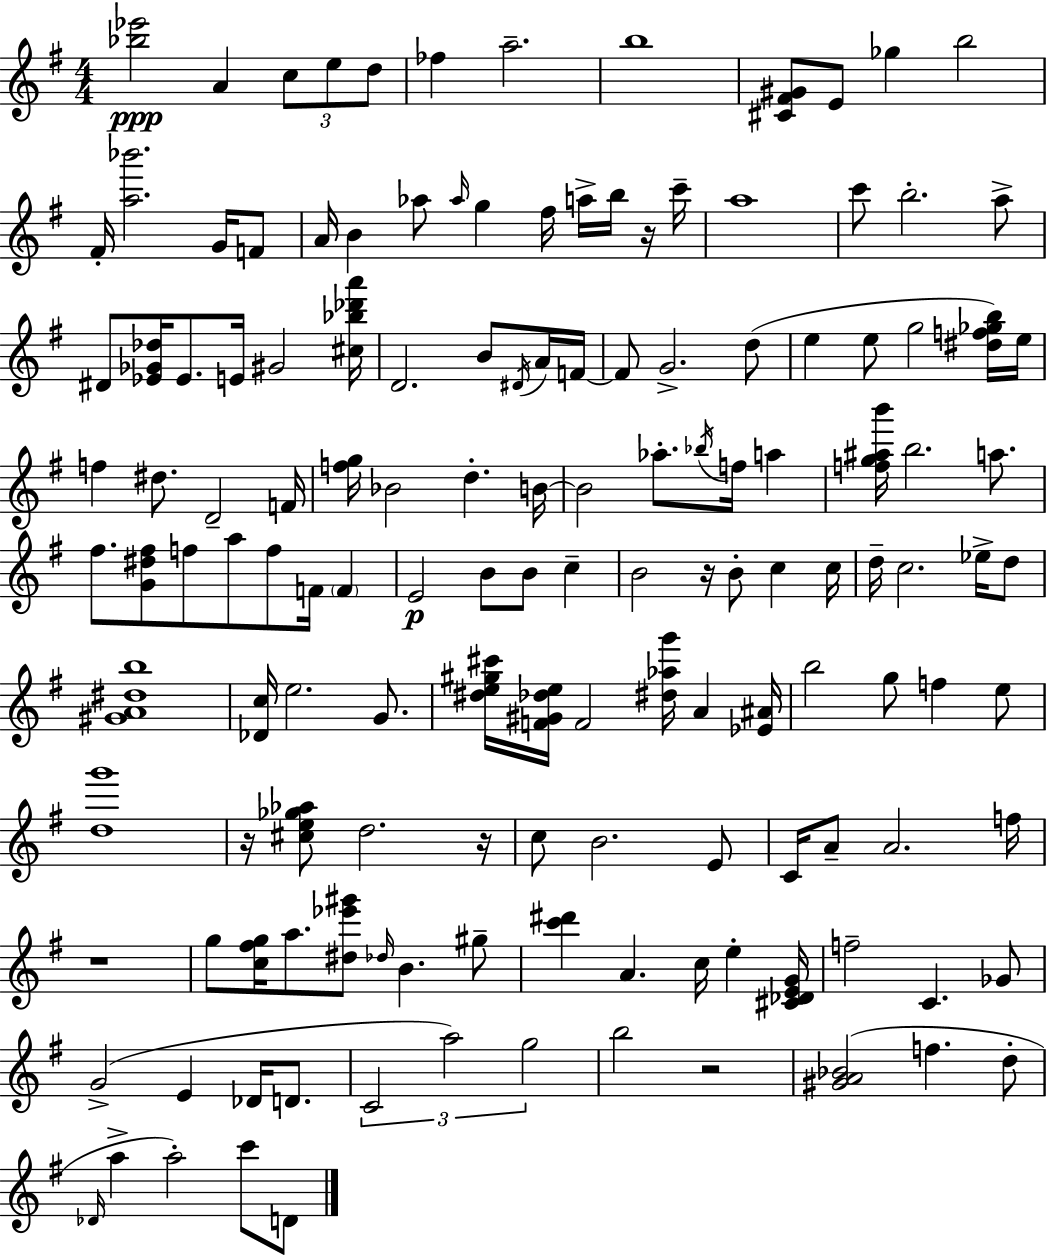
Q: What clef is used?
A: treble